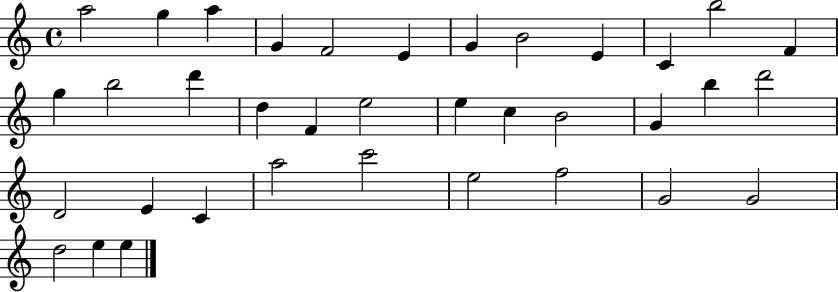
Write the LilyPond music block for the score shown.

{
  \clef treble
  \time 4/4
  \defaultTimeSignature
  \key c \major
  a''2 g''4 a''4 | g'4 f'2 e'4 | g'4 b'2 e'4 | c'4 b''2 f'4 | \break g''4 b''2 d'''4 | d''4 f'4 e''2 | e''4 c''4 b'2 | g'4 b''4 d'''2 | \break d'2 e'4 c'4 | a''2 c'''2 | e''2 f''2 | g'2 g'2 | \break d''2 e''4 e''4 | \bar "|."
}